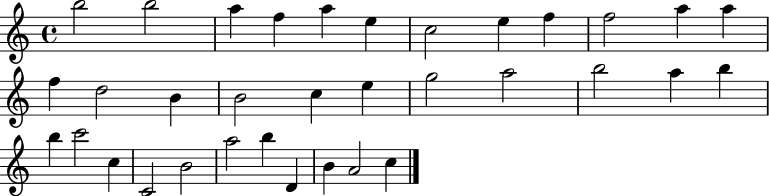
B5/h B5/h A5/q F5/q A5/q E5/q C5/h E5/q F5/q F5/h A5/q A5/q F5/q D5/h B4/q B4/h C5/q E5/q G5/h A5/h B5/h A5/q B5/q B5/q C6/h C5/q C4/h B4/h A5/h B5/q D4/q B4/q A4/h C5/q